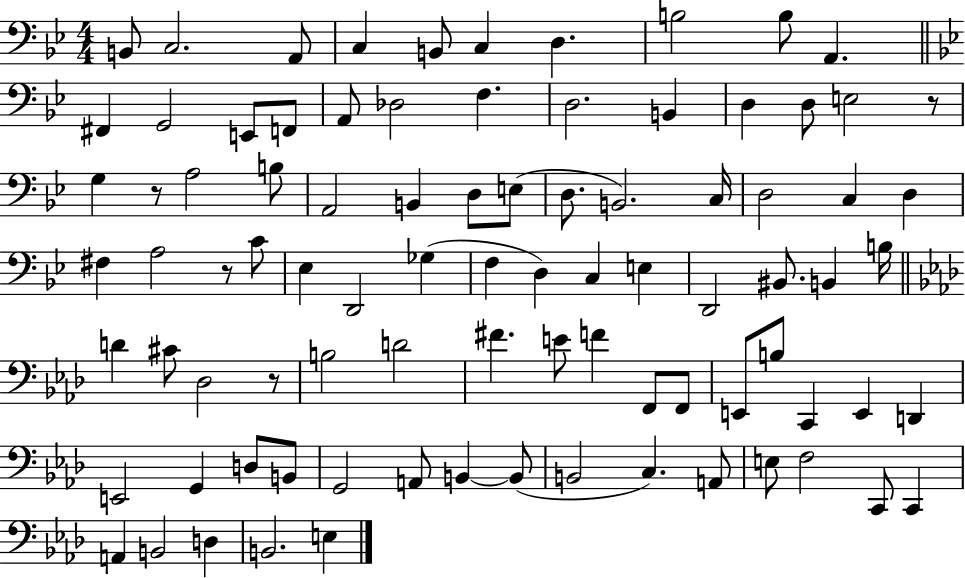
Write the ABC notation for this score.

X:1
T:
M:4/4
L:1/8
K:Bb clef=bass
=B,, C,6 A,, | C,2 =B,, C,2 D,3 | =B,4 =B, A,,3 ||
K:Bb clef=bass
^F,,2 G,,4 =E,, =F,, | A,, _D,4 F,3 | D,6 =B,,2 | D,2 D, =E,4 z |
G,2 z A,4 =B, | A,,4 =B,,2 D, (=E, | D,3/2 =B,,6) C,/2 | D,4 C,2 D,2 |
^F,2 A,4 z C | E,2 D,,4 (_G,2 | F,2 D,2) C,2 =E,2 | D,,4 ^B,,3/2 =B,,2 =B,/2 ||
K:Ab clef=bass
=D2 ^C _D,4 z | =B,4 =D4 | ^F3 =E =F2 =F,, =F,, | =E,, =B, C,,2 =E,,2 =D,,2 |
=E,,4 G,,2 =D, =B,, | G,,4 =A,, =B,,2- (=B,, | =B,,4 C,3) =A,, | =E, F,4 C,, C,,2 |
=A,,2 =B,,4 =D,2 | =B,,6 =E,2 |]